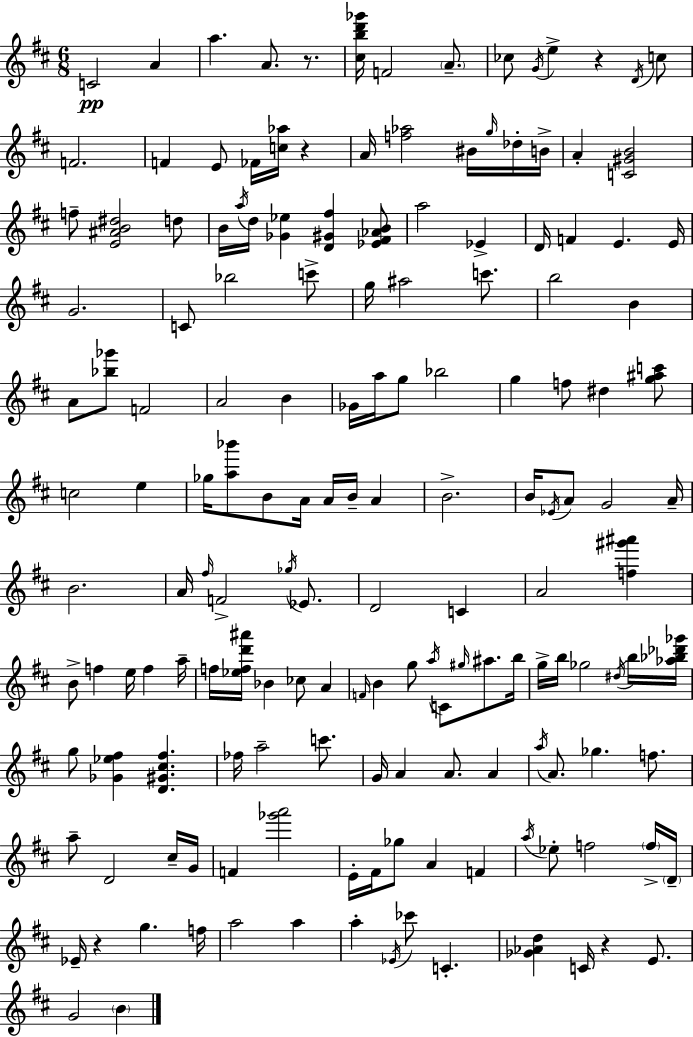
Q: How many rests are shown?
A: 5